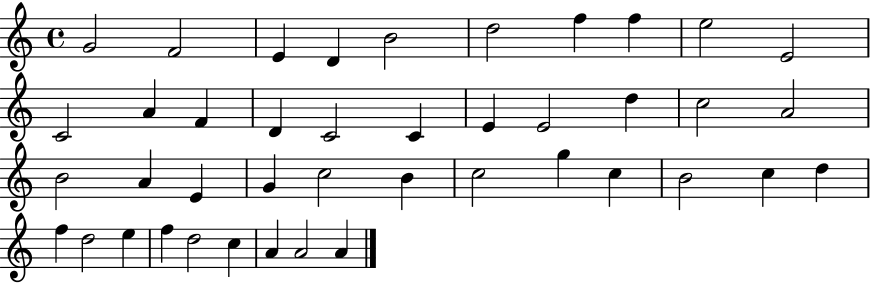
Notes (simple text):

G4/h F4/h E4/q D4/q B4/h D5/h F5/q F5/q E5/h E4/h C4/h A4/q F4/q D4/q C4/h C4/q E4/q E4/h D5/q C5/h A4/h B4/h A4/q E4/q G4/q C5/h B4/q C5/h G5/q C5/q B4/h C5/q D5/q F5/q D5/h E5/q F5/q D5/h C5/q A4/q A4/h A4/q